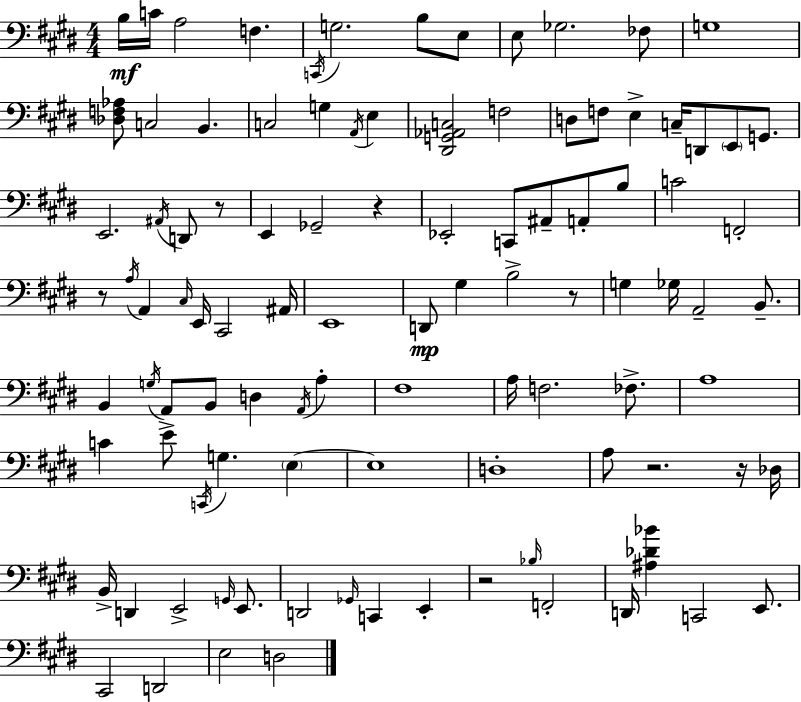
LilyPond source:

{
  \clef bass
  \numericTimeSignature
  \time 4/4
  \key e \major
  b16\mf c'16 a2 f4. | \acciaccatura { c,16 } g2. b8 e8 | e8 ges2. fes8 | g1 | \break <des f aes>8 c2 b,4. | c2 g4 \acciaccatura { a,16 } e4 | <dis, g, aes, c>2 f2 | d8 f8 e4-> c16-- d,8 \parenthesize e,8 g,8. | \break e,2. \acciaccatura { ais,16 } d,8 r8 | e,4 ges,2-- r4 | ees,2-. c,8 ais,8-- a,8-. b8 | c'2 f,2-. | \break r8 \acciaccatura { a16 } a,4 \grace { cis16 } e,16 cis,2 ais,16 | e,1 | d,8\mp gis4 b2-> r8 | g4 ges16 a,2-- b,8.-- | \break b,4 \acciaccatura { g16 } a,8-> b,8 d4 \acciaccatura { a,16 } a4-. | fis1 | a16 f2. fes8.-> | a1 | \break c'4 e'8 \acciaccatura { c,16 } g4. \parenthesize e4~ | e1 | d1-. | a8 r2. r16 des16 | \break b,16-> d,4 e,2-> \grace { g,16 } e,8. | d,2 \grace { ges,16 } c,4 e,4-. | r2 \grace { bes16 } f,2-. | d,16 <ais des' bes'>4 c,2 e,8. | \break cis,2 d,2 | e2 d2 | \bar "|."
}